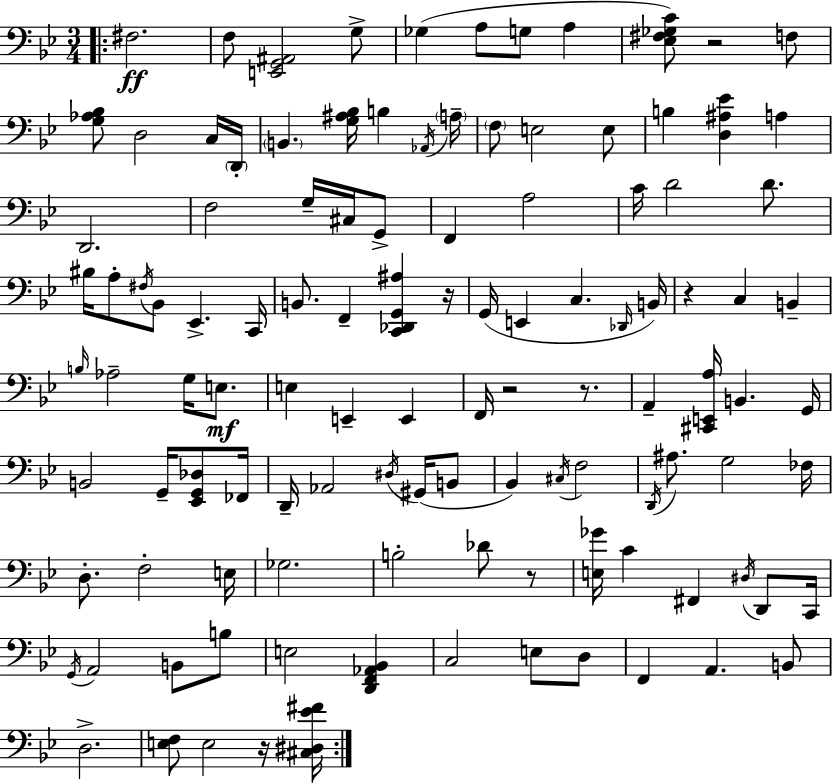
{
  \clef bass
  \numericTimeSignature
  \time 3/4
  \key bes \major
  \repeat volta 2 { \bar ".|:" fis2.\ff | f8 <e, g, ais,>2 g8-> | ges4( a8 g8 a4 | <ees fis ges c'>8) r2 f8 | \break <g aes bes>8 d2 c16 \parenthesize d,16-. | \parenthesize b,4. <g ais bes>16 b4 \acciaccatura { aes,16 } \parenthesize a16-- | \parenthesize f8 e2 e8 | b4 <d ais ees'>4 a4 | \break d,2. | f2 g16-- cis16 g,8-> | f,4 a2 | c'16 d'2 d'8. | \break bis16 a8-. \acciaccatura { fis16 } bes,8 ees,4.-> c,16 | b,8. f,4-- <c, des, g, ais>4 r16 | g,16( e,4 c4. \grace { des,16 } b,16) | r4 c4 b,4-- | \break \grace { b16 } aes2-- g16 e8.\mf | e4 e,4-- e,4 | f,16 r2 r8. | a,4-- <cis, e, a>16 b,4. g,16 | \break b,2 g,16-- <ees, g, des>8 fes,16 | d,16-- aes,2 \acciaccatura { dis16 } gis,16( b,8 | bes,4) \acciaccatura { cis16 } f2 | \acciaccatura { d,16 } ais8. g2 fes16 | \break d8.-. f2-. e16 | ges2. | b2-. des'8 r8 | <e ges'>16 c'4 fis,4 \acciaccatura { dis16 } d,8 c,16 | \break \acciaccatura { g,16 } a,2 b,8 b8 | e2 <d, f, aes, bes,>4 | c2 e8 d8 | f,4 a,4. b,8 | \break d2.-> | <e f>8 e2 r16 <cis dis ees' fis'>16 | }
}